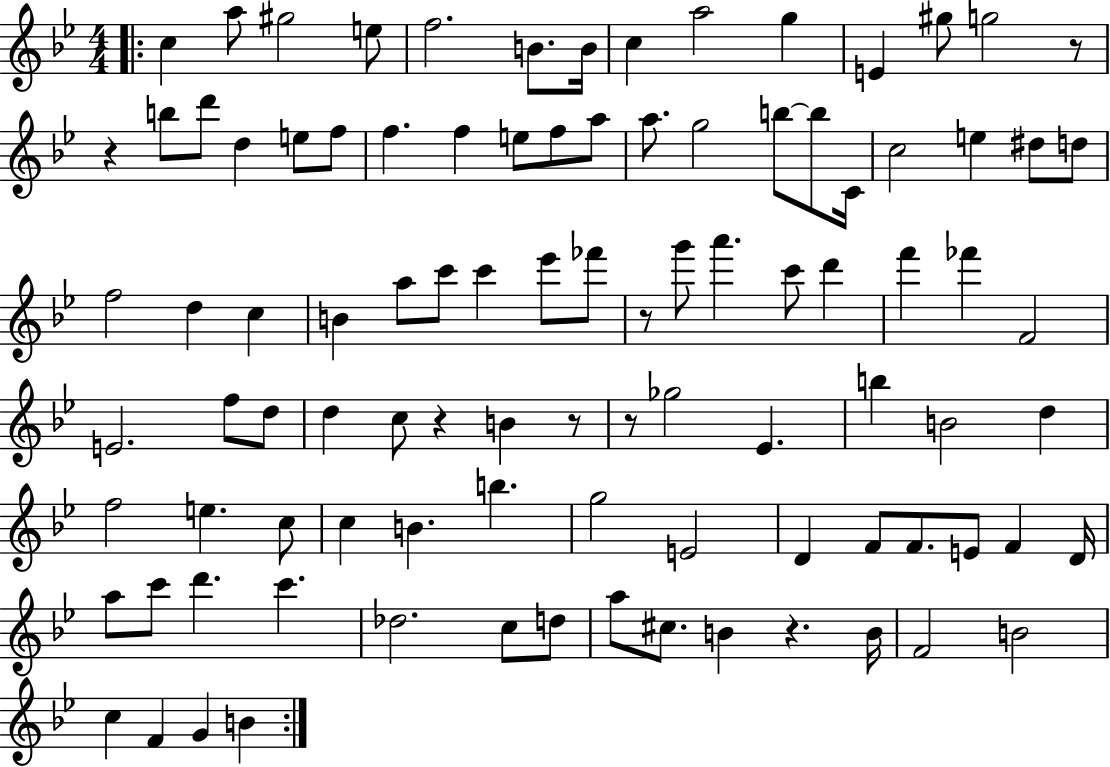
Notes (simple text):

C5/q A5/e G#5/h E5/e F5/h. B4/e. B4/s C5/q A5/h G5/q E4/q G#5/e G5/h R/e R/q B5/e D6/e D5/q E5/e F5/e F5/q. F5/q E5/e F5/e A5/e A5/e. G5/h B5/e B5/e C4/s C5/h E5/q D#5/e D5/e F5/h D5/q C5/q B4/q A5/e C6/e C6/q Eb6/e Fb6/e R/e G6/e A6/q. C6/e D6/q F6/q Fb6/q F4/h E4/h. F5/e D5/e D5/q C5/e R/q B4/q R/e R/e Gb5/h Eb4/q. B5/q B4/h D5/q F5/h E5/q. C5/e C5/q B4/q. B5/q. G5/h E4/h D4/q F4/e F4/e. E4/e F4/q D4/s A5/e C6/e D6/q. C6/q. Db5/h. C5/e D5/e A5/e C#5/e. B4/q R/q. B4/s F4/h B4/h C5/q F4/q G4/q B4/q